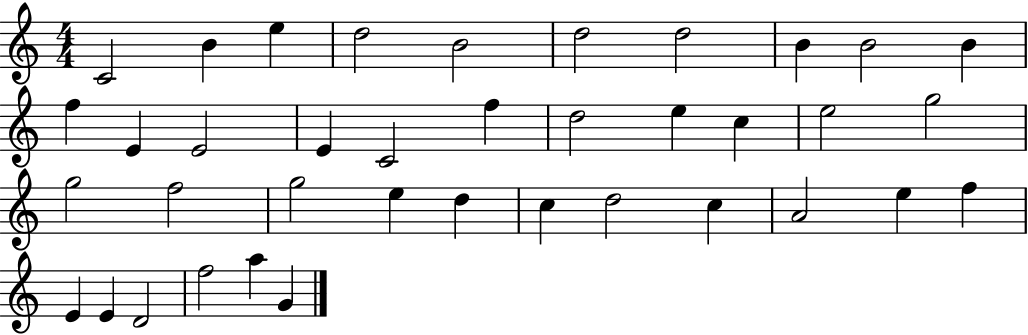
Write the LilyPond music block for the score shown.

{
  \clef treble
  \numericTimeSignature
  \time 4/4
  \key c \major
  c'2 b'4 e''4 | d''2 b'2 | d''2 d''2 | b'4 b'2 b'4 | \break f''4 e'4 e'2 | e'4 c'2 f''4 | d''2 e''4 c''4 | e''2 g''2 | \break g''2 f''2 | g''2 e''4 d''4 | c''4 d''2 c''4 | a'2 e''4 f''4 | \break e'4 e'4 d'2 | f''2 a''4 g'4 | \bar "|."
}